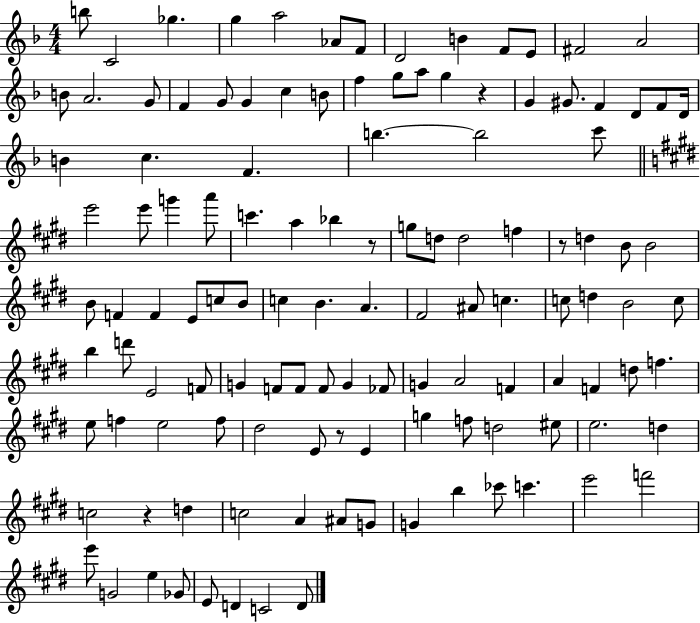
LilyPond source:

{
  \clef treble
  \numericTimeSignature
  \time 4/4
  \key f \major
  b''8 c'2 ges''4. | g''4 a''2 aes'8 f'8 | d'2 b'4 f'8 e'8 | fis'2 a'2 | \break b'8 a'2. g'8 | f'4 g'8 g'4 c''4 b'8 | f''4 g''8 a''8 g''4 r4 | g'4 gis'8. f'4 d'8 f'8 d'16 | \break b'4 c''4. f'4. | b''4.~ b''2 c'''8 | \bar "||" \break \key e \major e'''2 e'''8 g'''4 a'''8 | c'''4. a''4 bes''4 r8 | g''8 d''8 d''2 f''4 | r8 d''4 b'8 b'2 | \break b'8 f'4 f'4 e'8 c''8 b'8 | c''4 b'4. a'4. | fis'2 ais'8 c''4. | c''8 d''4 b'2 c''8 | \break b''4 d'''8 e'2 f'8 | g'4 f'8 f'8 f'8 g'4 fes'8 | g'4 a'2 f'4 | a'4 f'4 d''8 f''4. | \break e''8 f''4 e''2 f''8 | dis''2 e'8 r8 e'4 | g''4 f''8 d''2 eis''8 | e''2. d''4 | \break c''2 r4 d''4 | c''2 a'4 ais'8 g'8 | g'4 b''4 ces'''8 c'''4. | e'''2 f'''2 | \break e'''8 g'2 e''4 ges'8 | e'8 d'4 c'2 d'8 | \bar "|."
}